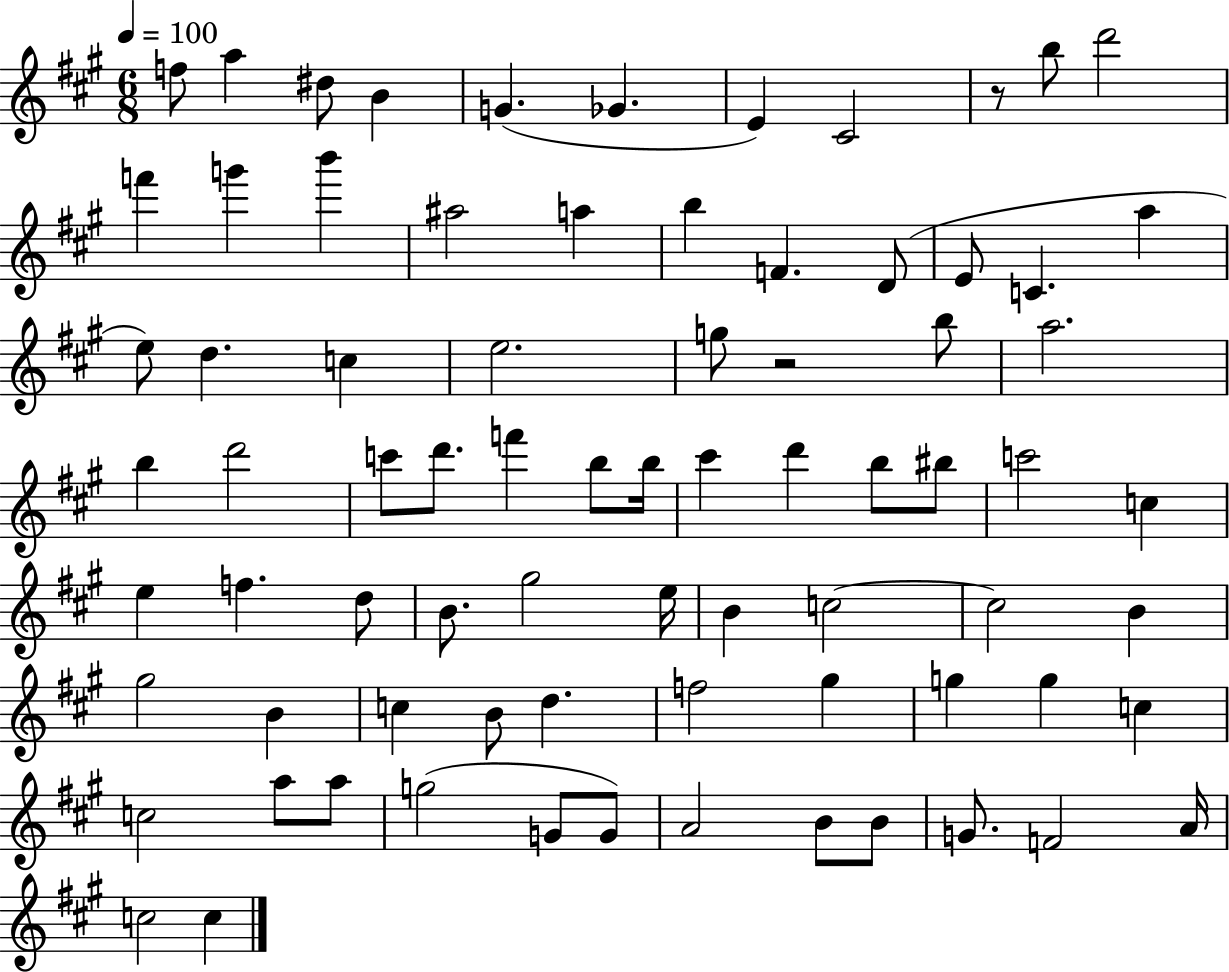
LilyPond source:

{
  \clef treble
  \numericTimeSignature
  \time 6/8
  \key a \major
  \tempo 4 = 100
  f''8 a''4 dis''8 b'4 | g'4.( ges'4. | e'4) cis'2 | r8 b''8 d'''2 | \break f'''4 g'''4 b'''4 | ais''2 a''4 | b''4 f'4. d'8( | e'8 c'4. a''4 | \break e''8) d''4. c''4 | e''2. | g''8 r2 b''8 | a''2. | \break b''4 d'''2 | c'''8 d'''8. f'''4 b''8 b''16 | cis'''4 d'''4 b''8 bis''8 | c'''2 c''4 | \break e''4 f''4. d''8 | b'8. gis''2 e''16 | b'4 c''2~ | c''2 b'4 | \break gis''2 b'4 | c''4 b'8 d''4. | f''2 gis''4 | g''4 g''4 c''4 | \break c''2 a''8 a''8 | g''2( g'8 g'8) | a'2 b'8 b'8 | g'8. f'2 a'16 | \break c''2 c''4 | \bar "|."
}